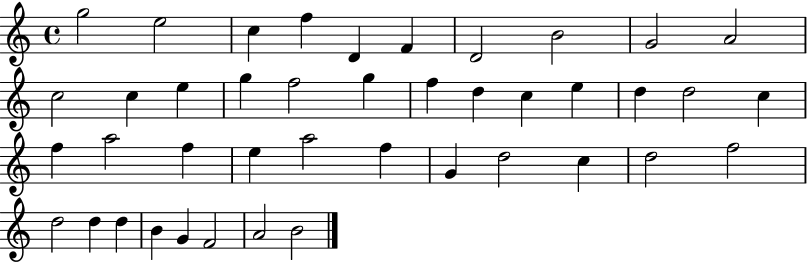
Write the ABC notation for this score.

X:1
T:
M:C
L:1/8
K:C
g4 e4 | c2 f2 D2 F2 | D4 B4 | G4 A4 |
c4 c2 e2 | g2 f4 g2 | f2 d2 c2 e2 | d2 d4 c2 |
f2 a4 f2 | e2 a4 f2 | G2 d4 c2 | d4 f4 |
d4 d2 d2 | B2 G2 F4 | A4 B4 |]